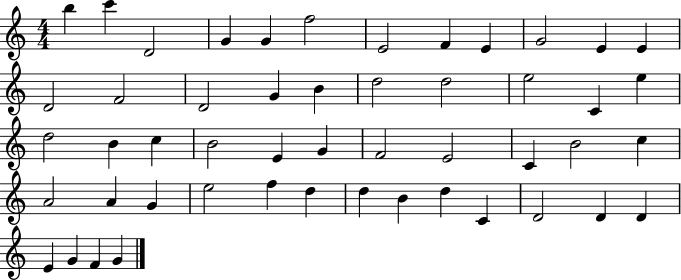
X:1
T:
M:4/4
L:1/8
K:C
b2 c'2 D4 | G2 G2 f4 | E4 F2 E2 | G4 E2 E2 |
D4 F4 | D4 G2 B2 | d4 d4 | e4 C2 e2 |
d4 B2 c2 | B4 E2 G2 | F4 E4 | C2 B4 c2 |
A4 A2 G2 | e4 f2 d2 | d2 B2 d2 C2 | D4 D2 D2 |
E2 G2 F2 G2 |]